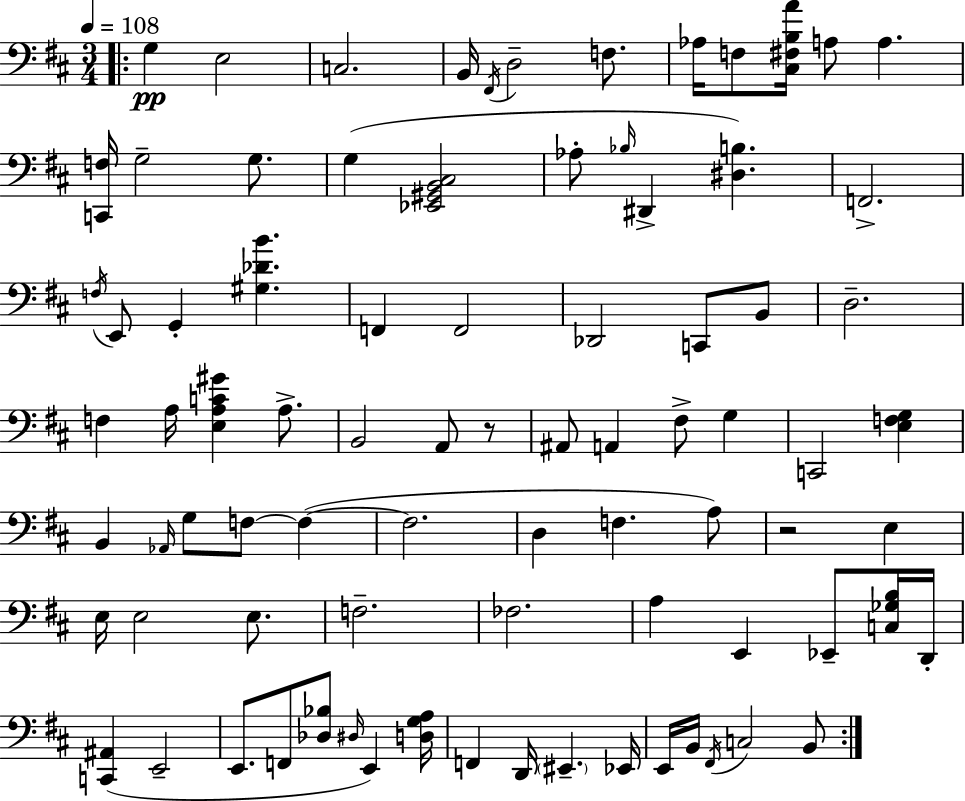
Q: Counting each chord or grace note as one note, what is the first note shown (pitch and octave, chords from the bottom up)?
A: G3